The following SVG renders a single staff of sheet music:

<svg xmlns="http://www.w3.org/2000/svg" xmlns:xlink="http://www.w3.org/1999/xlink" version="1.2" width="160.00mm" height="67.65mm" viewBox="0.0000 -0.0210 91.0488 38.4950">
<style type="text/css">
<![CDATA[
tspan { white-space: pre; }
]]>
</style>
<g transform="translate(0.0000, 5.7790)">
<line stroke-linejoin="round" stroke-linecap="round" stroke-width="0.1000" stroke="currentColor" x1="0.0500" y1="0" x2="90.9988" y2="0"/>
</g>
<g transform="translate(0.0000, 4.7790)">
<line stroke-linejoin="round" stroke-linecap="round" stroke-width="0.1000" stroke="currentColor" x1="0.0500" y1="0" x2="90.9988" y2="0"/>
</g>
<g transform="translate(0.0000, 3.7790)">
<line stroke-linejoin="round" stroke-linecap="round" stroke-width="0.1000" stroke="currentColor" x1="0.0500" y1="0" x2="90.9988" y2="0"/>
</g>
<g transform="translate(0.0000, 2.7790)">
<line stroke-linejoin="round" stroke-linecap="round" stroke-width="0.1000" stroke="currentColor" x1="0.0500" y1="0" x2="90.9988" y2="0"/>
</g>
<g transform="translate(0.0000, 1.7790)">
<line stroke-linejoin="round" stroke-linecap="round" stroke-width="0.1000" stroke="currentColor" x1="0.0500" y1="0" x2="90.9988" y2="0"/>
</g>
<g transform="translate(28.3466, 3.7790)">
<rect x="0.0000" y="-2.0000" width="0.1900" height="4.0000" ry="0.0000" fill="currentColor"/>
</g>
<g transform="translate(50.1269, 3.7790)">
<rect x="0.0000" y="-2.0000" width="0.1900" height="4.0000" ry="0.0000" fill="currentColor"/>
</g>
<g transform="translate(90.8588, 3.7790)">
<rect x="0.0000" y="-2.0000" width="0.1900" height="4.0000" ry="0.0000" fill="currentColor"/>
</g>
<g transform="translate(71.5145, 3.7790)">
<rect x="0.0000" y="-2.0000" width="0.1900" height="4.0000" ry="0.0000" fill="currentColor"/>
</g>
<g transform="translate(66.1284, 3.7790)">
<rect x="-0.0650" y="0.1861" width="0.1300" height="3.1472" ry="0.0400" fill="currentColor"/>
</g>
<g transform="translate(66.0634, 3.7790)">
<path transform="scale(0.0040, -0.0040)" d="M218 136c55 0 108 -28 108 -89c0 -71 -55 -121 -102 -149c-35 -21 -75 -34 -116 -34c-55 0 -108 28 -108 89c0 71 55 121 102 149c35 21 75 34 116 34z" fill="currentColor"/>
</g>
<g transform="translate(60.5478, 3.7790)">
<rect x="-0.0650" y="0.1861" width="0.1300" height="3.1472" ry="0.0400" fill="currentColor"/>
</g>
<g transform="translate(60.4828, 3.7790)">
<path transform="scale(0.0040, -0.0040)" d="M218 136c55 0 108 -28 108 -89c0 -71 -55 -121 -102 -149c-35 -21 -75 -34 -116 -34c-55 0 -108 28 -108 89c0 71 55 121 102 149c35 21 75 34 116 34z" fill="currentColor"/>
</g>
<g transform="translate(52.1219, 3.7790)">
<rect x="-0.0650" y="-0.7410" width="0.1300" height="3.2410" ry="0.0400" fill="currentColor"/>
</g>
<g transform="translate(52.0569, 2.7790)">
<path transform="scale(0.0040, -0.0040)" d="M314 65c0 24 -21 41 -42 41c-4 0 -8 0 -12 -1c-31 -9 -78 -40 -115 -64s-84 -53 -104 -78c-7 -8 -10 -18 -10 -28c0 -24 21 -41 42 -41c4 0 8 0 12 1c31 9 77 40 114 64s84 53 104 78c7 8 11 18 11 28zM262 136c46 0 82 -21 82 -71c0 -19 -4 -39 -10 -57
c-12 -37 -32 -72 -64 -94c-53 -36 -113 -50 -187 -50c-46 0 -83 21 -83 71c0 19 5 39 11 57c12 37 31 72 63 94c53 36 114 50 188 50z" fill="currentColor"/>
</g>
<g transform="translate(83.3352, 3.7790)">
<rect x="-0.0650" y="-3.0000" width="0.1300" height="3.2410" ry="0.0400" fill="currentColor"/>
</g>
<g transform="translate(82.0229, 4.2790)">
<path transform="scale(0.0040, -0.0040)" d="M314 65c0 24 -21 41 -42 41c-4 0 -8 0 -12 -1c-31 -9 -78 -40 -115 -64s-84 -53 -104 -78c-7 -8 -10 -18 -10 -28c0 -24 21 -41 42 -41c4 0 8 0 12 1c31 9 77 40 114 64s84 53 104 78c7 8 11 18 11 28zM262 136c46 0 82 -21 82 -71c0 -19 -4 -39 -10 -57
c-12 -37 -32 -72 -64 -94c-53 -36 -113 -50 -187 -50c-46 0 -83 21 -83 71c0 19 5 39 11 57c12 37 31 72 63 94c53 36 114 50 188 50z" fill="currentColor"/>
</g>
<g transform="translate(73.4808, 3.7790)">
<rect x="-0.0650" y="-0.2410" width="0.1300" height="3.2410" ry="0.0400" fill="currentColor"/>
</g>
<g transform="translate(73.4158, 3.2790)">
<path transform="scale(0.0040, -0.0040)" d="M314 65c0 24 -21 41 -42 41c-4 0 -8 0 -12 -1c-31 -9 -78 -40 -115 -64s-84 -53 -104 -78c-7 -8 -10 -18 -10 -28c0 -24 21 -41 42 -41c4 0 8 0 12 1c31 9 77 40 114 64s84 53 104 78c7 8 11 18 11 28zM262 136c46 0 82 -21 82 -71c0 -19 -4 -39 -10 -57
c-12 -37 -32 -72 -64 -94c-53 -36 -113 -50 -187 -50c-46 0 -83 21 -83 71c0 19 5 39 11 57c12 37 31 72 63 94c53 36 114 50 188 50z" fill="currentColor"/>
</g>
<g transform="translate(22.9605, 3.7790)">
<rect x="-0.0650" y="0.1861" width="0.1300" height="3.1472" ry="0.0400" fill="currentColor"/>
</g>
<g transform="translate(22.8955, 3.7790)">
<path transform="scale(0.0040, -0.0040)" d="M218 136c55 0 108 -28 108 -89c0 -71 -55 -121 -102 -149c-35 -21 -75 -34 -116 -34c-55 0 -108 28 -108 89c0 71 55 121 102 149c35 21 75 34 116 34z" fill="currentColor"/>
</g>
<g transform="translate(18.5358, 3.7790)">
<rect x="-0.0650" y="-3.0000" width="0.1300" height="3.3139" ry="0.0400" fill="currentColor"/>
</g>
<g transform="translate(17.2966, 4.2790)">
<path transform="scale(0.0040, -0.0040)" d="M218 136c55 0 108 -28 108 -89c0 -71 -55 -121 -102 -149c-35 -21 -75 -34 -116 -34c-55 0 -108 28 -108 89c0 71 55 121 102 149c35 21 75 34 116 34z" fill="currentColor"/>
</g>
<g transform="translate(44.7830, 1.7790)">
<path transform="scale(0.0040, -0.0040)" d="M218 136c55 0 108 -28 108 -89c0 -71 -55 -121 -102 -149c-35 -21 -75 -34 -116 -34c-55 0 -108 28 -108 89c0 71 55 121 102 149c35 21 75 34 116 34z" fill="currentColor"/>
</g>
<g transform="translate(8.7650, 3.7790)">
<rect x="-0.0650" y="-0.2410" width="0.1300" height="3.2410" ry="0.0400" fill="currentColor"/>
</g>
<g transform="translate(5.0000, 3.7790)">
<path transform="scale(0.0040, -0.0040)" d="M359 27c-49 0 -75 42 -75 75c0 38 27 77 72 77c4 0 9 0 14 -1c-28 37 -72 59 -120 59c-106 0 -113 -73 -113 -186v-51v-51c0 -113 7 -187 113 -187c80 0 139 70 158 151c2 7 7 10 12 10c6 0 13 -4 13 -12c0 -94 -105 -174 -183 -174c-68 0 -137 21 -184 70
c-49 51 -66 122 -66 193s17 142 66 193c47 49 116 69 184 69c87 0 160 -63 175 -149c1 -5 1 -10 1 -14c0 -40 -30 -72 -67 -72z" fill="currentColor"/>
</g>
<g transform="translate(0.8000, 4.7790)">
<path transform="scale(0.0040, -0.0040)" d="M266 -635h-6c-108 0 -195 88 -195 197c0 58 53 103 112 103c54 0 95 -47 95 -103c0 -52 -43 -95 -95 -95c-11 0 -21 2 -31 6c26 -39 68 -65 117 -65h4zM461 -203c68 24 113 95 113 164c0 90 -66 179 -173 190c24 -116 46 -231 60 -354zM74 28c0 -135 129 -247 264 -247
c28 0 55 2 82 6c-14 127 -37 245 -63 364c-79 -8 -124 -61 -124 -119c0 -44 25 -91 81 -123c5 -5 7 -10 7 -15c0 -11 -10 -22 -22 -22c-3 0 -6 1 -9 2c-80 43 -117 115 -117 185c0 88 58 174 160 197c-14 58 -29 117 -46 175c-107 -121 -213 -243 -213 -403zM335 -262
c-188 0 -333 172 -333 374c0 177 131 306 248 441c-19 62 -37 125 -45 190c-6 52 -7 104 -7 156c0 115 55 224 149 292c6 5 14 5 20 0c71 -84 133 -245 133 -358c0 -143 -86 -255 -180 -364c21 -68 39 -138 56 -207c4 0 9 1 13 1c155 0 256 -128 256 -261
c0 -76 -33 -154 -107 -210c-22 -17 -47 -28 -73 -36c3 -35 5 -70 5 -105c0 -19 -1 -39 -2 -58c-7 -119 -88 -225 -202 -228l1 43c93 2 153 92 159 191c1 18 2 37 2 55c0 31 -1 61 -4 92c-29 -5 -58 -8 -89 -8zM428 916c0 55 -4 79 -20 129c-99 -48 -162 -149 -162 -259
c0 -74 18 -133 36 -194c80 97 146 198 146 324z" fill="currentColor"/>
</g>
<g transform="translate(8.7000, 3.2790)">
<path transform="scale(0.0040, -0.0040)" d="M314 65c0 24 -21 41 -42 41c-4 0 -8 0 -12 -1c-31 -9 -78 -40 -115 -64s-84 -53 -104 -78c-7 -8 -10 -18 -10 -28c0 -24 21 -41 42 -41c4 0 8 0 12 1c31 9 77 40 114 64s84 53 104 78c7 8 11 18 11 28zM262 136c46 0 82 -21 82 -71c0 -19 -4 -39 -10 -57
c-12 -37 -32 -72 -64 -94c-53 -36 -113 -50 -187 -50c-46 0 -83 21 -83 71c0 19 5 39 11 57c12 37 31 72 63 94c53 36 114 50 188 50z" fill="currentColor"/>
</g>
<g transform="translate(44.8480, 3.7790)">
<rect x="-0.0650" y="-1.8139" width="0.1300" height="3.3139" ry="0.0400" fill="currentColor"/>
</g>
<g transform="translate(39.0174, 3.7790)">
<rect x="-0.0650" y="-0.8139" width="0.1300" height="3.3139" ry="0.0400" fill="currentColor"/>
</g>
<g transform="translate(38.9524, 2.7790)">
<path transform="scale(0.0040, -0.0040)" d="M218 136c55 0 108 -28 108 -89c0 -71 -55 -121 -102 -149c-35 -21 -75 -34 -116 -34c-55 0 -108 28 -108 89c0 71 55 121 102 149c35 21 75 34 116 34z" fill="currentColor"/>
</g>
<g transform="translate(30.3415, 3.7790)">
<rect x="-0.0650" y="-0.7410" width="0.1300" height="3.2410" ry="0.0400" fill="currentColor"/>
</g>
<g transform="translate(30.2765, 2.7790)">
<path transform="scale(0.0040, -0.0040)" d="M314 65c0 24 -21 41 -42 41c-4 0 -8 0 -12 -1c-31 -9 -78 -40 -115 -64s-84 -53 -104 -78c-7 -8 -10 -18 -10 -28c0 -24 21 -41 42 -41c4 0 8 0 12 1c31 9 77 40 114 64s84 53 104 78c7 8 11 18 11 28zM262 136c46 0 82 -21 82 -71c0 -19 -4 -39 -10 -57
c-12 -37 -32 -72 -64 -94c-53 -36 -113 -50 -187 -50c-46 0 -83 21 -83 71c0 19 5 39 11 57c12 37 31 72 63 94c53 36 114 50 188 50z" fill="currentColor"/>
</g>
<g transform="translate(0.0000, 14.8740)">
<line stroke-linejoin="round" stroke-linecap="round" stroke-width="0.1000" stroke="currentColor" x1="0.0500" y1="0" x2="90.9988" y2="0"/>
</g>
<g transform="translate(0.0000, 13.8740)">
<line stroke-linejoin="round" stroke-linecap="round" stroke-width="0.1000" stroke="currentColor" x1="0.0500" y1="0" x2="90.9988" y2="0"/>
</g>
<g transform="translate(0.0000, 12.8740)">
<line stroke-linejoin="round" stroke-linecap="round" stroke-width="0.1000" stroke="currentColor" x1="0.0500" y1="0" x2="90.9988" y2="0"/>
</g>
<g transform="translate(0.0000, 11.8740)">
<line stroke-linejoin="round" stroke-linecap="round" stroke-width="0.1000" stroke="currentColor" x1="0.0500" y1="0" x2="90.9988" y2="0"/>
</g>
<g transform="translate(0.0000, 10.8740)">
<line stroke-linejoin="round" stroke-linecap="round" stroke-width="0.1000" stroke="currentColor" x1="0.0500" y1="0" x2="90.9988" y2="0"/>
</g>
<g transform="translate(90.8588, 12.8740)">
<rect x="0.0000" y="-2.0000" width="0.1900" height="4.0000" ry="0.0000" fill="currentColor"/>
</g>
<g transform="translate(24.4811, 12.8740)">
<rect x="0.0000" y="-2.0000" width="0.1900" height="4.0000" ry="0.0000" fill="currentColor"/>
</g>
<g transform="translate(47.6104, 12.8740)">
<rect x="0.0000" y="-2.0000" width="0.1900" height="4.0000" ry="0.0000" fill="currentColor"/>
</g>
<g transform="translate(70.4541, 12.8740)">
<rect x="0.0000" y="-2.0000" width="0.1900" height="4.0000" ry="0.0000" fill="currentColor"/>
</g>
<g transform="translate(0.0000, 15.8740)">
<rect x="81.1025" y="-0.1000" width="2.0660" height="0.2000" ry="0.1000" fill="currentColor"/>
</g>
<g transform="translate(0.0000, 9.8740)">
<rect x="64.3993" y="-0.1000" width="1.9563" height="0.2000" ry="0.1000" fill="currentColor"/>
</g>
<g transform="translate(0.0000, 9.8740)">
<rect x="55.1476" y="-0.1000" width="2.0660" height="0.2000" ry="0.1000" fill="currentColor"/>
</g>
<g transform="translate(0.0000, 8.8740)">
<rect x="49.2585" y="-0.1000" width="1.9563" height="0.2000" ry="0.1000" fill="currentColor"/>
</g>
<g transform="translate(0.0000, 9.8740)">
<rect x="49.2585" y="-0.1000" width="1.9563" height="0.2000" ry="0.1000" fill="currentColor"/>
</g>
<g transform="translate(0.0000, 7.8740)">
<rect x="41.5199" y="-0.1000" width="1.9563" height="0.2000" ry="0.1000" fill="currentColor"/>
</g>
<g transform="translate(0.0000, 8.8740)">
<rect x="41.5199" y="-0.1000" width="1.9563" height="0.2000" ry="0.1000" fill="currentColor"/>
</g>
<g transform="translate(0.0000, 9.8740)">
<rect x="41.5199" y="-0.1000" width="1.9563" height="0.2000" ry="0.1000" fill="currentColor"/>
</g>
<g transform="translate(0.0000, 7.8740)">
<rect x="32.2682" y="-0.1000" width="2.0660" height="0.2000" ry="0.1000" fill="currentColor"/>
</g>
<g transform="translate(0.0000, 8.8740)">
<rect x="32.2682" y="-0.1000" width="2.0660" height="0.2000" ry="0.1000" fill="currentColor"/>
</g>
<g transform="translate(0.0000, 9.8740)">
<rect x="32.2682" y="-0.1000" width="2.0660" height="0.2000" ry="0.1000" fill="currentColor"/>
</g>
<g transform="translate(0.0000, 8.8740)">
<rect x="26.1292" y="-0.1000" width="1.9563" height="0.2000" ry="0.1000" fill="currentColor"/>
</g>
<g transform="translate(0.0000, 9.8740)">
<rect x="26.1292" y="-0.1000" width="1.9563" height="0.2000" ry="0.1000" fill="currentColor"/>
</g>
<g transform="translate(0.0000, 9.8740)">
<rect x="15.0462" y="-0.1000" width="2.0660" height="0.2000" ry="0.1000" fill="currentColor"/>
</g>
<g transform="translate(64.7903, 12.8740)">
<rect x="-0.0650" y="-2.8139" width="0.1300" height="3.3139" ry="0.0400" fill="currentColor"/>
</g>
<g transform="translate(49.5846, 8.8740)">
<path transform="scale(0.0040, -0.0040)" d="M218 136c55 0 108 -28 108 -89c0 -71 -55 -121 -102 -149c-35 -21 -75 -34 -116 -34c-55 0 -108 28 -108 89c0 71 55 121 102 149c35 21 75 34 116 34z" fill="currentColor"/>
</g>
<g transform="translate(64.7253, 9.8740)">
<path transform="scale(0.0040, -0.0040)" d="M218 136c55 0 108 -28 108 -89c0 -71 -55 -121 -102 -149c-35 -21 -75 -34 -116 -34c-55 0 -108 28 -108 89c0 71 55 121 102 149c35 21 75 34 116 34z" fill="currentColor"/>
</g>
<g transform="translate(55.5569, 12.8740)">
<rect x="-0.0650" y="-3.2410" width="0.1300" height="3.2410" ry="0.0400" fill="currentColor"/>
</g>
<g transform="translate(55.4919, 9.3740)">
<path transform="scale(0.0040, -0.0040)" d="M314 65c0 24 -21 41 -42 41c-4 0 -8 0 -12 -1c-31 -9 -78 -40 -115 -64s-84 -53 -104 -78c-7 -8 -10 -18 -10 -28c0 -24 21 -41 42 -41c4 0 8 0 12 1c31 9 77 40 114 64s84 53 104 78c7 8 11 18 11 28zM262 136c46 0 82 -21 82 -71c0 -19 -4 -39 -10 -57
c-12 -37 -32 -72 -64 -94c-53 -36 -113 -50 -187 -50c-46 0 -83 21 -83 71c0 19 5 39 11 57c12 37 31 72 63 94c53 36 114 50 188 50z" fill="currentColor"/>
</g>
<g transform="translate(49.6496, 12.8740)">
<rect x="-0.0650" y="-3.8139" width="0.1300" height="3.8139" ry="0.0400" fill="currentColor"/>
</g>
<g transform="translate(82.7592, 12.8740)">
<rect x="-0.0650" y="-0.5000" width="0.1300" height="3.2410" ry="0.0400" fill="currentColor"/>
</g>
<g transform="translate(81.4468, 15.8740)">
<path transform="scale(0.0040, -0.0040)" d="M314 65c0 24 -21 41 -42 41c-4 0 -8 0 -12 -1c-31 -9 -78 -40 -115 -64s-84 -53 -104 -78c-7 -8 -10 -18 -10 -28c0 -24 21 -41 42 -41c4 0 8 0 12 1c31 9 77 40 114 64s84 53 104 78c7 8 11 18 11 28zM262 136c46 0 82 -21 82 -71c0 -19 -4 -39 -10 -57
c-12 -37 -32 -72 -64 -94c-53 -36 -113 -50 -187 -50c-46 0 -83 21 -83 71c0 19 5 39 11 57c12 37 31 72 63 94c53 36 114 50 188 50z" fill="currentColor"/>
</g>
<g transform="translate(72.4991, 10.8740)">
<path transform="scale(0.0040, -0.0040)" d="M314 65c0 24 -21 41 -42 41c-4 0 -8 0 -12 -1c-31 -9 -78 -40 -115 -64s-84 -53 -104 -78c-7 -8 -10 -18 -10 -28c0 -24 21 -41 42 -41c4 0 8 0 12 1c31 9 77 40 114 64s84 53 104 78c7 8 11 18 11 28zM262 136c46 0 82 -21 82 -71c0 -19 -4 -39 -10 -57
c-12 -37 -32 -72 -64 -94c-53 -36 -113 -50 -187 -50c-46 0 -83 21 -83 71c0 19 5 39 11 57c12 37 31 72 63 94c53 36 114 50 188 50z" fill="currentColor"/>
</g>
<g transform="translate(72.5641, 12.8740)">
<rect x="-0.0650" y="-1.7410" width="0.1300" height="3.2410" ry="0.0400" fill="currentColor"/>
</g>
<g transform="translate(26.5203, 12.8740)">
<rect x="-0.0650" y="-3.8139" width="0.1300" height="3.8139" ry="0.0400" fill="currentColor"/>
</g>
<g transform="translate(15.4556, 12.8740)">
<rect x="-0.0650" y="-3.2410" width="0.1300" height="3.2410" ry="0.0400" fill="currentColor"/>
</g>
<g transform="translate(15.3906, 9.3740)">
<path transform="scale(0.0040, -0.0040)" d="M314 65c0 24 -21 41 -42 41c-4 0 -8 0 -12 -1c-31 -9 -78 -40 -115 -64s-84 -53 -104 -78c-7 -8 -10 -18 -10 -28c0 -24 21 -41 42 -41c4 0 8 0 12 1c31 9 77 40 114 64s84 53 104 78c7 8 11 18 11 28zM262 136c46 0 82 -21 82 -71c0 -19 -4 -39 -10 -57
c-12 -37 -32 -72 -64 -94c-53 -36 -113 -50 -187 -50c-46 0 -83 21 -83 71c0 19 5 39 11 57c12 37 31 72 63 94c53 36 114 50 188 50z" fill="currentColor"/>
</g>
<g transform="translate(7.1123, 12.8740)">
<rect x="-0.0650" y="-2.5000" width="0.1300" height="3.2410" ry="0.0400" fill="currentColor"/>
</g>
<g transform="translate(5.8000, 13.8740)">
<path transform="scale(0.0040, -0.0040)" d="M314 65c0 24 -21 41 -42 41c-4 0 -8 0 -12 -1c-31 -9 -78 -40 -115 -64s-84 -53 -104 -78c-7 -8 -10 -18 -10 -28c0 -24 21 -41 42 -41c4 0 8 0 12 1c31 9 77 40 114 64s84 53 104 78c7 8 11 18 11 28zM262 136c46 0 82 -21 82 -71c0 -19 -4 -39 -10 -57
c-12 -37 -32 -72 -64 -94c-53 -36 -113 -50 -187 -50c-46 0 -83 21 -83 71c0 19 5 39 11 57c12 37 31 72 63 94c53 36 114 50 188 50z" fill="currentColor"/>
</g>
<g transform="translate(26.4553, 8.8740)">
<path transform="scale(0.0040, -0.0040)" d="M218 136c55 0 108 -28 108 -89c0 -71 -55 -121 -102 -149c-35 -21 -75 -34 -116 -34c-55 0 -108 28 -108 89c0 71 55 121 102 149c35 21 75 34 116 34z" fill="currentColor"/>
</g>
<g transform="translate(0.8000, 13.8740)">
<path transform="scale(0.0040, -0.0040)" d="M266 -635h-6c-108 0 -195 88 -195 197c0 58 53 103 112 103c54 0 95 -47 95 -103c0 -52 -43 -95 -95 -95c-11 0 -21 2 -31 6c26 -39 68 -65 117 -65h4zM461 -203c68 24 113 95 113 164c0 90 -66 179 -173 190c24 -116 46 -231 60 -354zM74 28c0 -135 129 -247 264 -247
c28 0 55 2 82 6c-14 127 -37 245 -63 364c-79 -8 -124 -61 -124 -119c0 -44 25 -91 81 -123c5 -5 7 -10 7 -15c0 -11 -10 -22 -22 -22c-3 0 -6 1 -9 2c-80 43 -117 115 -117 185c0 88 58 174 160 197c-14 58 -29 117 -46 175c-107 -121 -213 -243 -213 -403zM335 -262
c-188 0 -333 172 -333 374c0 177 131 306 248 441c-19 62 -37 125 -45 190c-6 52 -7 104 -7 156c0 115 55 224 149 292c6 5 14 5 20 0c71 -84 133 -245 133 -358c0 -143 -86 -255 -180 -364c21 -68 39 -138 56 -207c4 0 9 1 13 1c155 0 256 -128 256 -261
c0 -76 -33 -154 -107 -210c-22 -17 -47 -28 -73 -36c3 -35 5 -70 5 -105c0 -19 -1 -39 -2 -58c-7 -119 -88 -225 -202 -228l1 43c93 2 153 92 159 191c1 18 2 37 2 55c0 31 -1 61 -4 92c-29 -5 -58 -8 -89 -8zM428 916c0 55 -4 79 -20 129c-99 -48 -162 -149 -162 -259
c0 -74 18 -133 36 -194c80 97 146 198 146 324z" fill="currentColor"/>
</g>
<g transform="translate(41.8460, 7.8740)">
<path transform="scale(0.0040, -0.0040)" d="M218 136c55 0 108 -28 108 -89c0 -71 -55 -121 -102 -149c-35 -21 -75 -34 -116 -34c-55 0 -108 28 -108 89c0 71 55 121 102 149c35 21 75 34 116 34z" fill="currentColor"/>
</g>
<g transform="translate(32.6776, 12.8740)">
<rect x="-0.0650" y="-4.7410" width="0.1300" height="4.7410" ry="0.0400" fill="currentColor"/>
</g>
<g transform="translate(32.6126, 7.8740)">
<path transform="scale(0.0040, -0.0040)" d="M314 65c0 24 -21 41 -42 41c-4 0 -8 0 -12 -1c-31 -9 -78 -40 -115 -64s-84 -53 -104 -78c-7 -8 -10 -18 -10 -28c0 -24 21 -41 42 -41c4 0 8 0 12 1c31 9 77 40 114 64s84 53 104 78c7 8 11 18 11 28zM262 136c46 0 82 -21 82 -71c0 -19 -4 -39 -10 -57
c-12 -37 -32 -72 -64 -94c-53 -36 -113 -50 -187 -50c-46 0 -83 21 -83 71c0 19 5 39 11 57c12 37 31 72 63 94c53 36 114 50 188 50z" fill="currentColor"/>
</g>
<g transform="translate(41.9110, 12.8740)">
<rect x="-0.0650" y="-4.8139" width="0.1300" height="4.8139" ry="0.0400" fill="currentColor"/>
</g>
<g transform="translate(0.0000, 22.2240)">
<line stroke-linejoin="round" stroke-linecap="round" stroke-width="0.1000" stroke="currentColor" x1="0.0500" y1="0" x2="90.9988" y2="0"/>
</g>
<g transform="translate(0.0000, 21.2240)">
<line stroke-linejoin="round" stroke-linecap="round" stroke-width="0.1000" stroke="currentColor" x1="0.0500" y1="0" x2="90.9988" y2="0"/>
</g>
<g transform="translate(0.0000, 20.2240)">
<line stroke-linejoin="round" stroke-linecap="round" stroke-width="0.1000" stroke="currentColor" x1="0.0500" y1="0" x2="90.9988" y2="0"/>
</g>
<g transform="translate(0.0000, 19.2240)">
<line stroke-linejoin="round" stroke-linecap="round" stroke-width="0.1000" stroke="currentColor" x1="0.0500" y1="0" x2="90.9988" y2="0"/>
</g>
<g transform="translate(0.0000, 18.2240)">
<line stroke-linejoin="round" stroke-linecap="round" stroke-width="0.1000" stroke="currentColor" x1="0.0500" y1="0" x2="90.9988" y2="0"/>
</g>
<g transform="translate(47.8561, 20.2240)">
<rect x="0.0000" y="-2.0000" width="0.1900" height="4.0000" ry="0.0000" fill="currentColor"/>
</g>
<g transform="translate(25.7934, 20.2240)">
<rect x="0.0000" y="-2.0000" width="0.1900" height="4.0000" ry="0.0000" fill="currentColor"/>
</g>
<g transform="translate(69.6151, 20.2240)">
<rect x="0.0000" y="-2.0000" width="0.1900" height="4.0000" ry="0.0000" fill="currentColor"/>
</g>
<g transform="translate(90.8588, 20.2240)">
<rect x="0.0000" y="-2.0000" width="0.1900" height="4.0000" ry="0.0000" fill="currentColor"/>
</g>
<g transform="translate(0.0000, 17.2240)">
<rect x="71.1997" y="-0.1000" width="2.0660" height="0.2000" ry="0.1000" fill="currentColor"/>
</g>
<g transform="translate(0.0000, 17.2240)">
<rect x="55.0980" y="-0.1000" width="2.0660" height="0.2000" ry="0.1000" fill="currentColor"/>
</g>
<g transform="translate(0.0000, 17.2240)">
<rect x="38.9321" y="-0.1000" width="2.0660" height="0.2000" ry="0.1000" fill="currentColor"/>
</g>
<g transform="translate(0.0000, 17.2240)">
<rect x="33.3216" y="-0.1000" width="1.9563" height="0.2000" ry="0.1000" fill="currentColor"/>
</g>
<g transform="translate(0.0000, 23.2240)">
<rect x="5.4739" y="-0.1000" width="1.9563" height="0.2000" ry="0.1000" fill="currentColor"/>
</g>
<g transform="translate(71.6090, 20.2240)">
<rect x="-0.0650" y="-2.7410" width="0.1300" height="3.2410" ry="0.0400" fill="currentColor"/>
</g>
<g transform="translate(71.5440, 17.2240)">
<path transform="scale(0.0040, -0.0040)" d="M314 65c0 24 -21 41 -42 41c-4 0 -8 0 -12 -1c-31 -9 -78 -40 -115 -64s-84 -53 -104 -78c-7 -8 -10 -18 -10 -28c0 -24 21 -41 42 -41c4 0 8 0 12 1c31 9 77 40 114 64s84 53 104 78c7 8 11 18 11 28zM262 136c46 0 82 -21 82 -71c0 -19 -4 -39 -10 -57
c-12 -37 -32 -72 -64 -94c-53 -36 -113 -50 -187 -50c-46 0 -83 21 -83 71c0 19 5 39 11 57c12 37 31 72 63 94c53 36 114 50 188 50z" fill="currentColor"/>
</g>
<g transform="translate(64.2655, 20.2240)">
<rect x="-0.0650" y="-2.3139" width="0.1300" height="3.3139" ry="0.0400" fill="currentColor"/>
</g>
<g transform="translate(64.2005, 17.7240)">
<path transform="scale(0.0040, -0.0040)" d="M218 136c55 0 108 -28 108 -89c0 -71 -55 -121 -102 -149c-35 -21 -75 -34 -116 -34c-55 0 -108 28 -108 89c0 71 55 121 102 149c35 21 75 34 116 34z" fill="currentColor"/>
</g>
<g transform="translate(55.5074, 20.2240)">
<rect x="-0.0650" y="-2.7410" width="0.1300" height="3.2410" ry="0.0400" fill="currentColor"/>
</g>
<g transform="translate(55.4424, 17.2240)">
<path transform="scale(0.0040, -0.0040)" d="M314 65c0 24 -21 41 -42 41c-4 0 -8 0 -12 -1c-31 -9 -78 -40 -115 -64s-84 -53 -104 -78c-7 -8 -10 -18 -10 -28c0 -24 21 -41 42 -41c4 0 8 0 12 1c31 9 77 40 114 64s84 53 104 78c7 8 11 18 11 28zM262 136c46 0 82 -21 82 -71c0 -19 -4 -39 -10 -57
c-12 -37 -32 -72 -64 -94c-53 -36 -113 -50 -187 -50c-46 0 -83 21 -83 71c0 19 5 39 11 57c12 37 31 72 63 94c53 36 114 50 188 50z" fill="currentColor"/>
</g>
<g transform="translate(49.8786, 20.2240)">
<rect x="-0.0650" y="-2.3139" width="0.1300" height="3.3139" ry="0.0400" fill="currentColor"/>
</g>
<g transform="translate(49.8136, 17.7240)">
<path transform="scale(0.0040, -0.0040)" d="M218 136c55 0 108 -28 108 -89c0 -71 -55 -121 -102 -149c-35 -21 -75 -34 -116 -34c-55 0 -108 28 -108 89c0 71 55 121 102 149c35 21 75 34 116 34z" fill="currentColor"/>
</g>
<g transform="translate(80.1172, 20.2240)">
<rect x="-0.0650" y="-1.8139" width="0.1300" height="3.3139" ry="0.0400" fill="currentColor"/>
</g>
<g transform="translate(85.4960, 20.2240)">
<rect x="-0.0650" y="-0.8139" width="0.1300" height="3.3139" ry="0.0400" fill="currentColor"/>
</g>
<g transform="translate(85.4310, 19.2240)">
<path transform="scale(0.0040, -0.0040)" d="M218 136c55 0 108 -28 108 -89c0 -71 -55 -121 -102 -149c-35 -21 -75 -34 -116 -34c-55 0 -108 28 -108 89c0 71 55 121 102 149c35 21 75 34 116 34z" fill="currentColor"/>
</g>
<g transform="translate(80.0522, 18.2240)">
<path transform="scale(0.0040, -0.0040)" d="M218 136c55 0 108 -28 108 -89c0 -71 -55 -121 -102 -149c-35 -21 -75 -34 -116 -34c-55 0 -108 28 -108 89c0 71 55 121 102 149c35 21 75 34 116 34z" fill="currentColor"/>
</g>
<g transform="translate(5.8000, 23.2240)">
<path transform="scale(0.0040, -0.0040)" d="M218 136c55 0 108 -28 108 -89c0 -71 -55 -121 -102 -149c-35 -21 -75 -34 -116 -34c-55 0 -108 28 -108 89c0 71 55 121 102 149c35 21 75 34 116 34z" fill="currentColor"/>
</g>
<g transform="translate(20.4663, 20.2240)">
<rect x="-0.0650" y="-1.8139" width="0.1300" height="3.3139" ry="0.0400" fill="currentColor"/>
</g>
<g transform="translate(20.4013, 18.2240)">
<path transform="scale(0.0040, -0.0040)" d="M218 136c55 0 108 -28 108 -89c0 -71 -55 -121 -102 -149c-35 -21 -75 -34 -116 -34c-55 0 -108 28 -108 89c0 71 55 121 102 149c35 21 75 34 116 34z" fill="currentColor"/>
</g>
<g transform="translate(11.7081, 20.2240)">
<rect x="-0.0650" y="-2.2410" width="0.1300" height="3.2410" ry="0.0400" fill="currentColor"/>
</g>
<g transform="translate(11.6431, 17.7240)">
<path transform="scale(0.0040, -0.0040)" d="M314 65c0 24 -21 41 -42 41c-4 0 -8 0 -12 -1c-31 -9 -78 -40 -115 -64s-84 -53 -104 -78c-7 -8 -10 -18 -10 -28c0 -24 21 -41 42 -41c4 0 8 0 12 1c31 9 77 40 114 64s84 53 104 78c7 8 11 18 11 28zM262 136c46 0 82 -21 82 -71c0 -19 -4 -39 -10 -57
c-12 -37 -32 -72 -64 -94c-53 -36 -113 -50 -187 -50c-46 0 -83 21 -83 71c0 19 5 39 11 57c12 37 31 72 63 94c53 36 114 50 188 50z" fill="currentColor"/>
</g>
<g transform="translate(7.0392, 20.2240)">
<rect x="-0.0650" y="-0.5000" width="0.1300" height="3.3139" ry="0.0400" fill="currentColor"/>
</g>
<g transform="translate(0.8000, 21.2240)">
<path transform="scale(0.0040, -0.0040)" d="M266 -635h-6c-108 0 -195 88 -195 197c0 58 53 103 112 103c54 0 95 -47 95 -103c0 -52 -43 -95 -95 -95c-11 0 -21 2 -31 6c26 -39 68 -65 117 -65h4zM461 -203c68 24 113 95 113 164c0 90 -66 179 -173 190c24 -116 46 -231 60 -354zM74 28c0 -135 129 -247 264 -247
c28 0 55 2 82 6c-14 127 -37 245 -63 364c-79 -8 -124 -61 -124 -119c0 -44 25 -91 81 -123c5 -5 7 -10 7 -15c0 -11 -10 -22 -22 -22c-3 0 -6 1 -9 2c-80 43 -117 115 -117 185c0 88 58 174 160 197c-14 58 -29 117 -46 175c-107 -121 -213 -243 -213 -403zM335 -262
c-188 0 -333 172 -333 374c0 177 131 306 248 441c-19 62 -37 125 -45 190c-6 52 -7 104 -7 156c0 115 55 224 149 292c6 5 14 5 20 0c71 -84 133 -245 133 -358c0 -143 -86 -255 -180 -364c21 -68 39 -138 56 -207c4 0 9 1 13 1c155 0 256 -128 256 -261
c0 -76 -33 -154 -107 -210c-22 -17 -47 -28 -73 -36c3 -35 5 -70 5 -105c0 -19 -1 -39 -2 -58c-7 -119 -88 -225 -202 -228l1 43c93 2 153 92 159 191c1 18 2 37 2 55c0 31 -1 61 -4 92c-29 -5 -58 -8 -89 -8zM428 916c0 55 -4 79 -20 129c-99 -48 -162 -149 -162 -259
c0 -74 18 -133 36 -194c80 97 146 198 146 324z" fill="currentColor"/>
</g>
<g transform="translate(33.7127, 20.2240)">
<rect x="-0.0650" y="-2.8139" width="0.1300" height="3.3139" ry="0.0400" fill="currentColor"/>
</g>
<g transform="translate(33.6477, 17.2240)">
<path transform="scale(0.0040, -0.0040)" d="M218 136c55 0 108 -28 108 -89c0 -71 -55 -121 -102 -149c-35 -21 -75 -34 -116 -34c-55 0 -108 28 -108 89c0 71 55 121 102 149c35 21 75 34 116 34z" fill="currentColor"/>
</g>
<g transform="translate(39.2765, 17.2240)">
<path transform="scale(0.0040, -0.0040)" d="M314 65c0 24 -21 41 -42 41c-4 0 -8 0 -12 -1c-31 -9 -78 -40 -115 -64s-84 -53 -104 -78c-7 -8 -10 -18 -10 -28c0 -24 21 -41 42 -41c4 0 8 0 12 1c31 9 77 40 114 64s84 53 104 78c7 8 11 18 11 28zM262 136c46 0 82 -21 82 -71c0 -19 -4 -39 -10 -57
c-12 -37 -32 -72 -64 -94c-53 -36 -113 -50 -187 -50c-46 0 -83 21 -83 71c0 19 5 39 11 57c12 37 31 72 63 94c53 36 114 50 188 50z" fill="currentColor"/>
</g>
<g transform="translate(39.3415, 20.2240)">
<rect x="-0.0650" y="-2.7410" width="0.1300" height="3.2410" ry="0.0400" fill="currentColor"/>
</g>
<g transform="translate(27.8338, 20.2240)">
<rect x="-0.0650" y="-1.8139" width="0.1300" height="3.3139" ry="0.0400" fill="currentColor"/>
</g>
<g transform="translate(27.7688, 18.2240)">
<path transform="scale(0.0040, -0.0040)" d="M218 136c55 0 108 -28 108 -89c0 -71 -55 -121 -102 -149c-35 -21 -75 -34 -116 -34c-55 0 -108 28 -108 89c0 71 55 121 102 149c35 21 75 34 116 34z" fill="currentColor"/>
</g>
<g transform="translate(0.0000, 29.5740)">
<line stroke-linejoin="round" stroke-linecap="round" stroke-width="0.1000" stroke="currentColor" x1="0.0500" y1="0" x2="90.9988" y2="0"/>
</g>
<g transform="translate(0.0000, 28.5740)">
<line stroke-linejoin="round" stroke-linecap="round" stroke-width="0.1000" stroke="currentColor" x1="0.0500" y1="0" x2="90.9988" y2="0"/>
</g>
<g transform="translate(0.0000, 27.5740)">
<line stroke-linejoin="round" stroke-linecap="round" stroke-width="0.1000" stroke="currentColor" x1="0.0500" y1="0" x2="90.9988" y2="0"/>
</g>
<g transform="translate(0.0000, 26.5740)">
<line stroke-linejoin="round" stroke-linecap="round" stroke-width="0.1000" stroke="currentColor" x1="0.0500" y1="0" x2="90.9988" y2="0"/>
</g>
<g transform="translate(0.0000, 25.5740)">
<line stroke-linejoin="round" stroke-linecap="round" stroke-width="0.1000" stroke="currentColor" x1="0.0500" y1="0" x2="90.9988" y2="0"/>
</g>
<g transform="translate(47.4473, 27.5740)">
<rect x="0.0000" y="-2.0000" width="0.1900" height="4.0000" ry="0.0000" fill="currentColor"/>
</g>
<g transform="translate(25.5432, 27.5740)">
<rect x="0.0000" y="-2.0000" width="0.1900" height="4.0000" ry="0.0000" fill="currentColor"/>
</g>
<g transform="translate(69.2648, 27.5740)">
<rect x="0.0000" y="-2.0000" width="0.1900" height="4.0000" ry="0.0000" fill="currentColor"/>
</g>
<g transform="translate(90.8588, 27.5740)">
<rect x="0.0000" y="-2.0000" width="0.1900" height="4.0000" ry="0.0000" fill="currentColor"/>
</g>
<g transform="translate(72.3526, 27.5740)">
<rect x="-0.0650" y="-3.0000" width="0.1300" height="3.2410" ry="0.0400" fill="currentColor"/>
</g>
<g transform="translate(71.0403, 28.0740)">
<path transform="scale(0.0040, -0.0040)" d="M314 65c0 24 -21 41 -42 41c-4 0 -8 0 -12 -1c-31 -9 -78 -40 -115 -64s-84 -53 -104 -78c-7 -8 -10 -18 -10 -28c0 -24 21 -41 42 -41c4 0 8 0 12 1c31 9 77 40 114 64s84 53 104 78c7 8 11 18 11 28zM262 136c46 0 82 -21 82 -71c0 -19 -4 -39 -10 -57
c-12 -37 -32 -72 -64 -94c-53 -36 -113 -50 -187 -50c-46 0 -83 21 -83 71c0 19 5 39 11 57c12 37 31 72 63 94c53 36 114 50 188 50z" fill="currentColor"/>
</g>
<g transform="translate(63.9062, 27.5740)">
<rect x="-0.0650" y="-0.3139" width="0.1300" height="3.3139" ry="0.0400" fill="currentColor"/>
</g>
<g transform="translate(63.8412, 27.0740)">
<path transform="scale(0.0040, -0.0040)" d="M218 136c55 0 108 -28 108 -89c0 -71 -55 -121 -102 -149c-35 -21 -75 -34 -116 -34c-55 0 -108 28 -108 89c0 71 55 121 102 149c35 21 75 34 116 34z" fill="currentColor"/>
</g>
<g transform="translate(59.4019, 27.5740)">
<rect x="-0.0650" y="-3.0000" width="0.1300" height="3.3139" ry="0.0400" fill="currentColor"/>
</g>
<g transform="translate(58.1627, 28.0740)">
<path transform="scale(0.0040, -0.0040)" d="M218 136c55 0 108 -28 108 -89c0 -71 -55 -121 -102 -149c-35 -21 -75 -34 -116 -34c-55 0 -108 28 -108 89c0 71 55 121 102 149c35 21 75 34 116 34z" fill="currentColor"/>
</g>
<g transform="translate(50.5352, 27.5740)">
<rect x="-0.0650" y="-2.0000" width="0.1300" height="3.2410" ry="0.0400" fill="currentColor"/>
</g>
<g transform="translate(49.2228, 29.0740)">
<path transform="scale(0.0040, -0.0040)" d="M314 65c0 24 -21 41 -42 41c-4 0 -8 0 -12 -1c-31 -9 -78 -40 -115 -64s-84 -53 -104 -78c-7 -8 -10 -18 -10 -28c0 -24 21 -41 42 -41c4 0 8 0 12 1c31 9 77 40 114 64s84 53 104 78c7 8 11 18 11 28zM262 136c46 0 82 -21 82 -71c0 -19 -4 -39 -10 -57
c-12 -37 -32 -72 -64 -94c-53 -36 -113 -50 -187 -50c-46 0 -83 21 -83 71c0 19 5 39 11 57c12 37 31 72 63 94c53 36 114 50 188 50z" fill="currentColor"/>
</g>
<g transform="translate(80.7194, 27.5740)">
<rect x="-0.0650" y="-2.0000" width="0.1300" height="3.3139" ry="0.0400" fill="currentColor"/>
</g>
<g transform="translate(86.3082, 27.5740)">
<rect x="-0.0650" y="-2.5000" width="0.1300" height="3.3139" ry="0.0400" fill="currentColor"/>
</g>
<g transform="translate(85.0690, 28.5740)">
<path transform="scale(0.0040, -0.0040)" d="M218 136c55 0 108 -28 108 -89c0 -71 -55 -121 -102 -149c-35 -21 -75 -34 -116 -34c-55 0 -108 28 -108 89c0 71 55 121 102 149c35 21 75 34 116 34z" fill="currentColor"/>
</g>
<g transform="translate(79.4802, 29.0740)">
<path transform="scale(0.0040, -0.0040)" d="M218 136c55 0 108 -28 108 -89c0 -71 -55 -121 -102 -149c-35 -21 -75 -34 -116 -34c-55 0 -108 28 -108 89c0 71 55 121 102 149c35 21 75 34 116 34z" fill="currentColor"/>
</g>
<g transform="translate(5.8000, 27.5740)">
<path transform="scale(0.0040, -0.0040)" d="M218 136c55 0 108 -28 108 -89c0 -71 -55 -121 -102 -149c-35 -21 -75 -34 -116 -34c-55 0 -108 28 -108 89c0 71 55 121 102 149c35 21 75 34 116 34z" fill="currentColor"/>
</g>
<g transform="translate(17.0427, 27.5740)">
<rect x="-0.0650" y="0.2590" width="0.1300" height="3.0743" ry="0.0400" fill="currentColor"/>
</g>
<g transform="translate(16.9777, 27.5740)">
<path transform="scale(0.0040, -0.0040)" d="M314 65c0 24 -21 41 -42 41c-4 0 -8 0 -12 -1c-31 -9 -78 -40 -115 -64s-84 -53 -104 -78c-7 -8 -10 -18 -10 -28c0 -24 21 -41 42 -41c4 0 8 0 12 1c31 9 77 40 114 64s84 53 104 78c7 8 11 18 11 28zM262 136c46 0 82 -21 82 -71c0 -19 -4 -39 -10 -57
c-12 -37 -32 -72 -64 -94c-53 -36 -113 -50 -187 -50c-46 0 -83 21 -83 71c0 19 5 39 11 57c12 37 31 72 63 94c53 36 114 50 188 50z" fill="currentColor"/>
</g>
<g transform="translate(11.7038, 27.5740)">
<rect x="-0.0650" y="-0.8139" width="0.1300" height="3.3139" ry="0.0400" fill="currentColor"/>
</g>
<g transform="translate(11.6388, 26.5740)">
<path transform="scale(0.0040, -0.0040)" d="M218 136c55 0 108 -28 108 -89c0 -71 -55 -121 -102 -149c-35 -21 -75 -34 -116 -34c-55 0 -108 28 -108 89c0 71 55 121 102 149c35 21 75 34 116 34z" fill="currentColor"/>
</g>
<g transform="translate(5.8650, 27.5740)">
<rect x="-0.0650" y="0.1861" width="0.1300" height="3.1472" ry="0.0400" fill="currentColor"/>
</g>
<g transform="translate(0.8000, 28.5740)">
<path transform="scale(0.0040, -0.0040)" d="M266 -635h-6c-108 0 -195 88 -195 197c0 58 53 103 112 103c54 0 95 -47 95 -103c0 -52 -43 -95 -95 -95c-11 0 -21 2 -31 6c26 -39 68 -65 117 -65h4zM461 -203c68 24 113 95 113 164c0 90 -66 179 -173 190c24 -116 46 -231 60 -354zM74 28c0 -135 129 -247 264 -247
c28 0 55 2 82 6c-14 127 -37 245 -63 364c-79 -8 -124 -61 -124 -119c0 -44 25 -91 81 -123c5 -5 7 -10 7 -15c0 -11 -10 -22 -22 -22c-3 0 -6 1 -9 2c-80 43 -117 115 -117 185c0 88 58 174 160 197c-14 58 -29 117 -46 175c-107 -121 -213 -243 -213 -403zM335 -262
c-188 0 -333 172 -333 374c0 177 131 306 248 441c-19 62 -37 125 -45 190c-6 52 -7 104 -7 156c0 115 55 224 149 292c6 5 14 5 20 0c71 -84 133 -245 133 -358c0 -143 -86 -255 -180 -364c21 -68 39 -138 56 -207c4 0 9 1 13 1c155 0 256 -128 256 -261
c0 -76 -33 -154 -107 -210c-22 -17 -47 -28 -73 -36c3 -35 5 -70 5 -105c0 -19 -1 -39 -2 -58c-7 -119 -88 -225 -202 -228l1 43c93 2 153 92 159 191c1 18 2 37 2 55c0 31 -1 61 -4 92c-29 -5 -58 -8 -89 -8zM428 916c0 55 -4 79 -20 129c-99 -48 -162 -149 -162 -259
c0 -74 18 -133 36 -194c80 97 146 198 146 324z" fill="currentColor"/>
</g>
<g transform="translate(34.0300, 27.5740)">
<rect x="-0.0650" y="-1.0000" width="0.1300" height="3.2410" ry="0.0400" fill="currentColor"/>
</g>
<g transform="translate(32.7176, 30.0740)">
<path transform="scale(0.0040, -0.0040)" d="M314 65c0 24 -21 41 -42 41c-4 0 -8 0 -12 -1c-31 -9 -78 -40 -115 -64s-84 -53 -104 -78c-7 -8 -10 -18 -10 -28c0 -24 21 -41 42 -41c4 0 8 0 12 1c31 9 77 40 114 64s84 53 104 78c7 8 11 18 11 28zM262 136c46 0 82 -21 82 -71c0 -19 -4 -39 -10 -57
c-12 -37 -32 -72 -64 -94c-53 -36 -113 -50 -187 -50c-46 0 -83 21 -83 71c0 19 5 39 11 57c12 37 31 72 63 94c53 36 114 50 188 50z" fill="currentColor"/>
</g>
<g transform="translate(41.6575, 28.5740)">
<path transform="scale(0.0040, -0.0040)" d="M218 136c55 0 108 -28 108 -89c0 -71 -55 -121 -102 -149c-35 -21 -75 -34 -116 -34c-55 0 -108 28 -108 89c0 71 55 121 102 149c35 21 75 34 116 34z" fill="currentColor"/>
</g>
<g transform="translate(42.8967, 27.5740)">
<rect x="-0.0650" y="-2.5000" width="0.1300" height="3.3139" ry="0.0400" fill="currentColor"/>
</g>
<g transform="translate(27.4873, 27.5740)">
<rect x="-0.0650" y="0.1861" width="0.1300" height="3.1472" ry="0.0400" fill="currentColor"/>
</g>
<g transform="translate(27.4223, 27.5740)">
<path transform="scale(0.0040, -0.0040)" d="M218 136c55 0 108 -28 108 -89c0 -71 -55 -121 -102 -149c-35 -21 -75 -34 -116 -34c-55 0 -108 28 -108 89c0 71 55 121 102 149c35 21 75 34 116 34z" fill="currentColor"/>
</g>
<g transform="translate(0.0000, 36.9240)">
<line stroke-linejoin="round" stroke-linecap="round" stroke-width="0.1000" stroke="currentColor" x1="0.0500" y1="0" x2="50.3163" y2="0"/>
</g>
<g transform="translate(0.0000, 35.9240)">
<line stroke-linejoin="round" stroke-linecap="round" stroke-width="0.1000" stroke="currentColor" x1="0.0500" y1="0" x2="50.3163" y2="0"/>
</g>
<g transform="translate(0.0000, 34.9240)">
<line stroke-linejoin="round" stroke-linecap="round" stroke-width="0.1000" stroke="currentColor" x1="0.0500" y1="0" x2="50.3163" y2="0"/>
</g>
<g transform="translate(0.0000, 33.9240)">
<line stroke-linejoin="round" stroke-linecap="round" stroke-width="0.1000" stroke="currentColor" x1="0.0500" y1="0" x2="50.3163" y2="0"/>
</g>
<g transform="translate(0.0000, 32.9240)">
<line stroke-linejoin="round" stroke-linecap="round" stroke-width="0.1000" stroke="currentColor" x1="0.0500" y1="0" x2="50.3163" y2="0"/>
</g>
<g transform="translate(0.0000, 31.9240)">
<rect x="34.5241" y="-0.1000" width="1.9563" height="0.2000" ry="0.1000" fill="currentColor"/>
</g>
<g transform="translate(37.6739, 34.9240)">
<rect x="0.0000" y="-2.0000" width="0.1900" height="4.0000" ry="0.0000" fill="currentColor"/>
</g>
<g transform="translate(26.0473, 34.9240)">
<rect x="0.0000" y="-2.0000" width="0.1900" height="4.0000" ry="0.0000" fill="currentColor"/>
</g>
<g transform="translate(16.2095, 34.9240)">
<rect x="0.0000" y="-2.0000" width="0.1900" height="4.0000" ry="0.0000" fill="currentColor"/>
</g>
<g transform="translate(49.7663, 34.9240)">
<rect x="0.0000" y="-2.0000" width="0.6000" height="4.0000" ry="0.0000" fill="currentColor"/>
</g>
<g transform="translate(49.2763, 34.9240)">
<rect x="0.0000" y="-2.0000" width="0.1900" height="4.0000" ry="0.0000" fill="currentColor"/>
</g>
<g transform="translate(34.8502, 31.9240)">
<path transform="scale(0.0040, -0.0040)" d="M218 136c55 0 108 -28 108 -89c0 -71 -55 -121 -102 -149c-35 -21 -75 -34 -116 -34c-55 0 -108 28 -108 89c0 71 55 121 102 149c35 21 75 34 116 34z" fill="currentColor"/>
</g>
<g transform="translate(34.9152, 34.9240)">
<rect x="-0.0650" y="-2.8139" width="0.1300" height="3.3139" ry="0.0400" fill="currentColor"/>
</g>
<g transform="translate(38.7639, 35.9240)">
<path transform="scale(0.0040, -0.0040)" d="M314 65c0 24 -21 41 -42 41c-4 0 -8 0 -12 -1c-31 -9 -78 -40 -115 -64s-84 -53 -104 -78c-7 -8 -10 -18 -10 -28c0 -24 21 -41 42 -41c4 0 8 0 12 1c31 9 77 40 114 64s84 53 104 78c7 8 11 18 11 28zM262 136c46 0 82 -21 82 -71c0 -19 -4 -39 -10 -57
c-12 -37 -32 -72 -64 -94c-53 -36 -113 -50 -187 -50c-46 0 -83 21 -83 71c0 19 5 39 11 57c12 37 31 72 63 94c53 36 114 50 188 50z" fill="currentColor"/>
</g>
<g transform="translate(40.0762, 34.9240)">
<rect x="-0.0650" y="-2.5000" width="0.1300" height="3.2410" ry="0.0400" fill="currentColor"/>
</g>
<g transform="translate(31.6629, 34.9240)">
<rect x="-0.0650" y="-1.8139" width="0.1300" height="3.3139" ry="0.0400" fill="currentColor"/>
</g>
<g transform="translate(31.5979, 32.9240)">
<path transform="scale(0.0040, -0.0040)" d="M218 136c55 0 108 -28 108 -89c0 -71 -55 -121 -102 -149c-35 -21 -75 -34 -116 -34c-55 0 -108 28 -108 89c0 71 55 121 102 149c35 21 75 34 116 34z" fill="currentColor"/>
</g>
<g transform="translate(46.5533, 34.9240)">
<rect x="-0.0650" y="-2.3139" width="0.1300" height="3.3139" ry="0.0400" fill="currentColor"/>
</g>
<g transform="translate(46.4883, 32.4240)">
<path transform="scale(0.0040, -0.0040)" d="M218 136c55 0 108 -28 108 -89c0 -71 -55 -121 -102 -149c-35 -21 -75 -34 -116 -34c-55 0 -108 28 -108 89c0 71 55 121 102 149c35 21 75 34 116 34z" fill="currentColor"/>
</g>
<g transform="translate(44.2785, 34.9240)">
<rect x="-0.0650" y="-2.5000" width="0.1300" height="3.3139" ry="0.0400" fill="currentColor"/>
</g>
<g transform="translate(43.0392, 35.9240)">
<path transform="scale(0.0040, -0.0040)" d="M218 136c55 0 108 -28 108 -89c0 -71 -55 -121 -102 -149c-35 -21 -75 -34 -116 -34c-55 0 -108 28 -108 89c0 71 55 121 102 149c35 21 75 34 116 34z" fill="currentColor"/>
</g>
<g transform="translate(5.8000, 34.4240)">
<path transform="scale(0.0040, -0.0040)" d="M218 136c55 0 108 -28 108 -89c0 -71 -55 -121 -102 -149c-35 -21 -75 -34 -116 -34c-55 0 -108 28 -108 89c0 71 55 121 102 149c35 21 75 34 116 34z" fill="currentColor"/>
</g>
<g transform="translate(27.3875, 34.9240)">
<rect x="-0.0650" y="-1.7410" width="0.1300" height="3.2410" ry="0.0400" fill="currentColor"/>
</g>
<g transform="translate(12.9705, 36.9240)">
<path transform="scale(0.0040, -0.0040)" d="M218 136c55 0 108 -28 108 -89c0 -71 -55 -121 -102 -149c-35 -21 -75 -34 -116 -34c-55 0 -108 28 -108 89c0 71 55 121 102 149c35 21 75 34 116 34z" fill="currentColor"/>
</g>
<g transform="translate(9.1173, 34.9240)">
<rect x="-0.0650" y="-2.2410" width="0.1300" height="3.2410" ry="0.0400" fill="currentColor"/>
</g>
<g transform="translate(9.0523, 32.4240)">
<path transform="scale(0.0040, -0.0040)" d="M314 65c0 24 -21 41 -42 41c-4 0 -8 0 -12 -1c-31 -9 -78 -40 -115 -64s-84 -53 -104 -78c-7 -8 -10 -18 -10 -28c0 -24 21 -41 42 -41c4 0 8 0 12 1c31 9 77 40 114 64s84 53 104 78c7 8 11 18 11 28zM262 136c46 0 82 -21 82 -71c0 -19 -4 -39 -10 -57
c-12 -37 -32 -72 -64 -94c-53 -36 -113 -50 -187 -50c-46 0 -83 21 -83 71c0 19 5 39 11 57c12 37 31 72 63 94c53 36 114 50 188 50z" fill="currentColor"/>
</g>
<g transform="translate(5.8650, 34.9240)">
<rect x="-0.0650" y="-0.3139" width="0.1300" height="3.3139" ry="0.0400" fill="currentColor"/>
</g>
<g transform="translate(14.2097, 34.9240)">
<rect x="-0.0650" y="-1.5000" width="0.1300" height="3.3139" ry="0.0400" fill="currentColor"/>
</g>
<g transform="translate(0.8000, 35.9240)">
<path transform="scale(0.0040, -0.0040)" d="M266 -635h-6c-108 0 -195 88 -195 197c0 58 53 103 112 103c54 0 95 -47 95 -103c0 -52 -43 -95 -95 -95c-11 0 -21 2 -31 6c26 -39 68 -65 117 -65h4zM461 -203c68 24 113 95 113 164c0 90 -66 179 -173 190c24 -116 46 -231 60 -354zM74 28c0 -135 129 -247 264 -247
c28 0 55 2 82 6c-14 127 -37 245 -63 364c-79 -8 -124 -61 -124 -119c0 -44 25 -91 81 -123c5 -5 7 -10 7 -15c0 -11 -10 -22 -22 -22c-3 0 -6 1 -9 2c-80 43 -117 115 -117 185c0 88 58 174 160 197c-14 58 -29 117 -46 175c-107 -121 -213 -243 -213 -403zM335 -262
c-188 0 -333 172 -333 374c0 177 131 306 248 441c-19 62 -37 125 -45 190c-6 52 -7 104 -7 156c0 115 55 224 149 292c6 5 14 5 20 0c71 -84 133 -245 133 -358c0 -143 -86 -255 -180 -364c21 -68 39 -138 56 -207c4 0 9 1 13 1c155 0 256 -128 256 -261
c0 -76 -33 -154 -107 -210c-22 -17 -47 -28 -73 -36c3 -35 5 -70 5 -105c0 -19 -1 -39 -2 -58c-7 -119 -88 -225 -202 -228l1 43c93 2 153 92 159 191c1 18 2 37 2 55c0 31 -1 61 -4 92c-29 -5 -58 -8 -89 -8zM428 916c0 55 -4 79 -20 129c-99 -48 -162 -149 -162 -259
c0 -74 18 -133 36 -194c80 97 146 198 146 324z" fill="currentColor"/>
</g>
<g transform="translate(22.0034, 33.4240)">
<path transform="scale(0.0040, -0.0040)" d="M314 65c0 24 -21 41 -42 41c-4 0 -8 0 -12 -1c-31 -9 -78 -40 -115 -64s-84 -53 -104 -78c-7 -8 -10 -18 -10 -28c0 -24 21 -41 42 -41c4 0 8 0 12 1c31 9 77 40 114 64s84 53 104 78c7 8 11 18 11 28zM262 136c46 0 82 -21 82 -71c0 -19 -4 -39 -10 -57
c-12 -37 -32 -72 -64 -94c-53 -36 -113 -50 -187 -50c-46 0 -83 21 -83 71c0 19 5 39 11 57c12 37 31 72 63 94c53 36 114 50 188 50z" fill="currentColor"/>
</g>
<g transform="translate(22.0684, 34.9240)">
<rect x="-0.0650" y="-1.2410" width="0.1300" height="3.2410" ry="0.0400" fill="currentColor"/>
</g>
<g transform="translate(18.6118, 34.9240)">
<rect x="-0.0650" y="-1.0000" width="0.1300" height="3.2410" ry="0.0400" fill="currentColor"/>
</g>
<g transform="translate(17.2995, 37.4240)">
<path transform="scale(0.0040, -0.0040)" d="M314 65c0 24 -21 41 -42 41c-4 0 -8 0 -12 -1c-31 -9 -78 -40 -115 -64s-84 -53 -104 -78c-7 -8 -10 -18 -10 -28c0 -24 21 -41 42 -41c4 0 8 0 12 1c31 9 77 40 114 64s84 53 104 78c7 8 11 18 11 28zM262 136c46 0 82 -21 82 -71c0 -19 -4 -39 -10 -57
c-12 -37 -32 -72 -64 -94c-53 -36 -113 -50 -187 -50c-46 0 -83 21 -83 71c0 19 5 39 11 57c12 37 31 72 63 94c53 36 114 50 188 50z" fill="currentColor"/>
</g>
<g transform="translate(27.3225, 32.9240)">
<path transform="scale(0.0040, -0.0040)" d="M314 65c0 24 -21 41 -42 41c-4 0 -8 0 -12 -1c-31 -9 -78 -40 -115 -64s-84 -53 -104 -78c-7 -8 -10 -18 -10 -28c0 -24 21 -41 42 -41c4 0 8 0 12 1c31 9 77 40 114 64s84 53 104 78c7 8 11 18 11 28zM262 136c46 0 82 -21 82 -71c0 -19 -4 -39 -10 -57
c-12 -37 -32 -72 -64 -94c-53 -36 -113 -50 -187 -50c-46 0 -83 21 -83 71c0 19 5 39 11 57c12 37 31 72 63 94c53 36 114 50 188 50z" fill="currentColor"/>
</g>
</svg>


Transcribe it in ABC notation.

X:1
T:
M:C
L:1/8
K:C
c4 A2 B2 | d4 d2 f2 | d4 B2 B2 | c4 A4 |
G4 b4 | c'2 e'4 e'2 | c'2 b4 a2 | f4 C4 |
C2 g4 f2 | f2 a2 a4 | g2 a4 g2 | a4 f2 d2 |
B2 d2 B4 | B2 D4 G2 | F4 A2 c2 | A4 F2 G2 |
c2 g4 E2 | D4 e4 | f4 f2 a2 | G4 G2 g2 |]